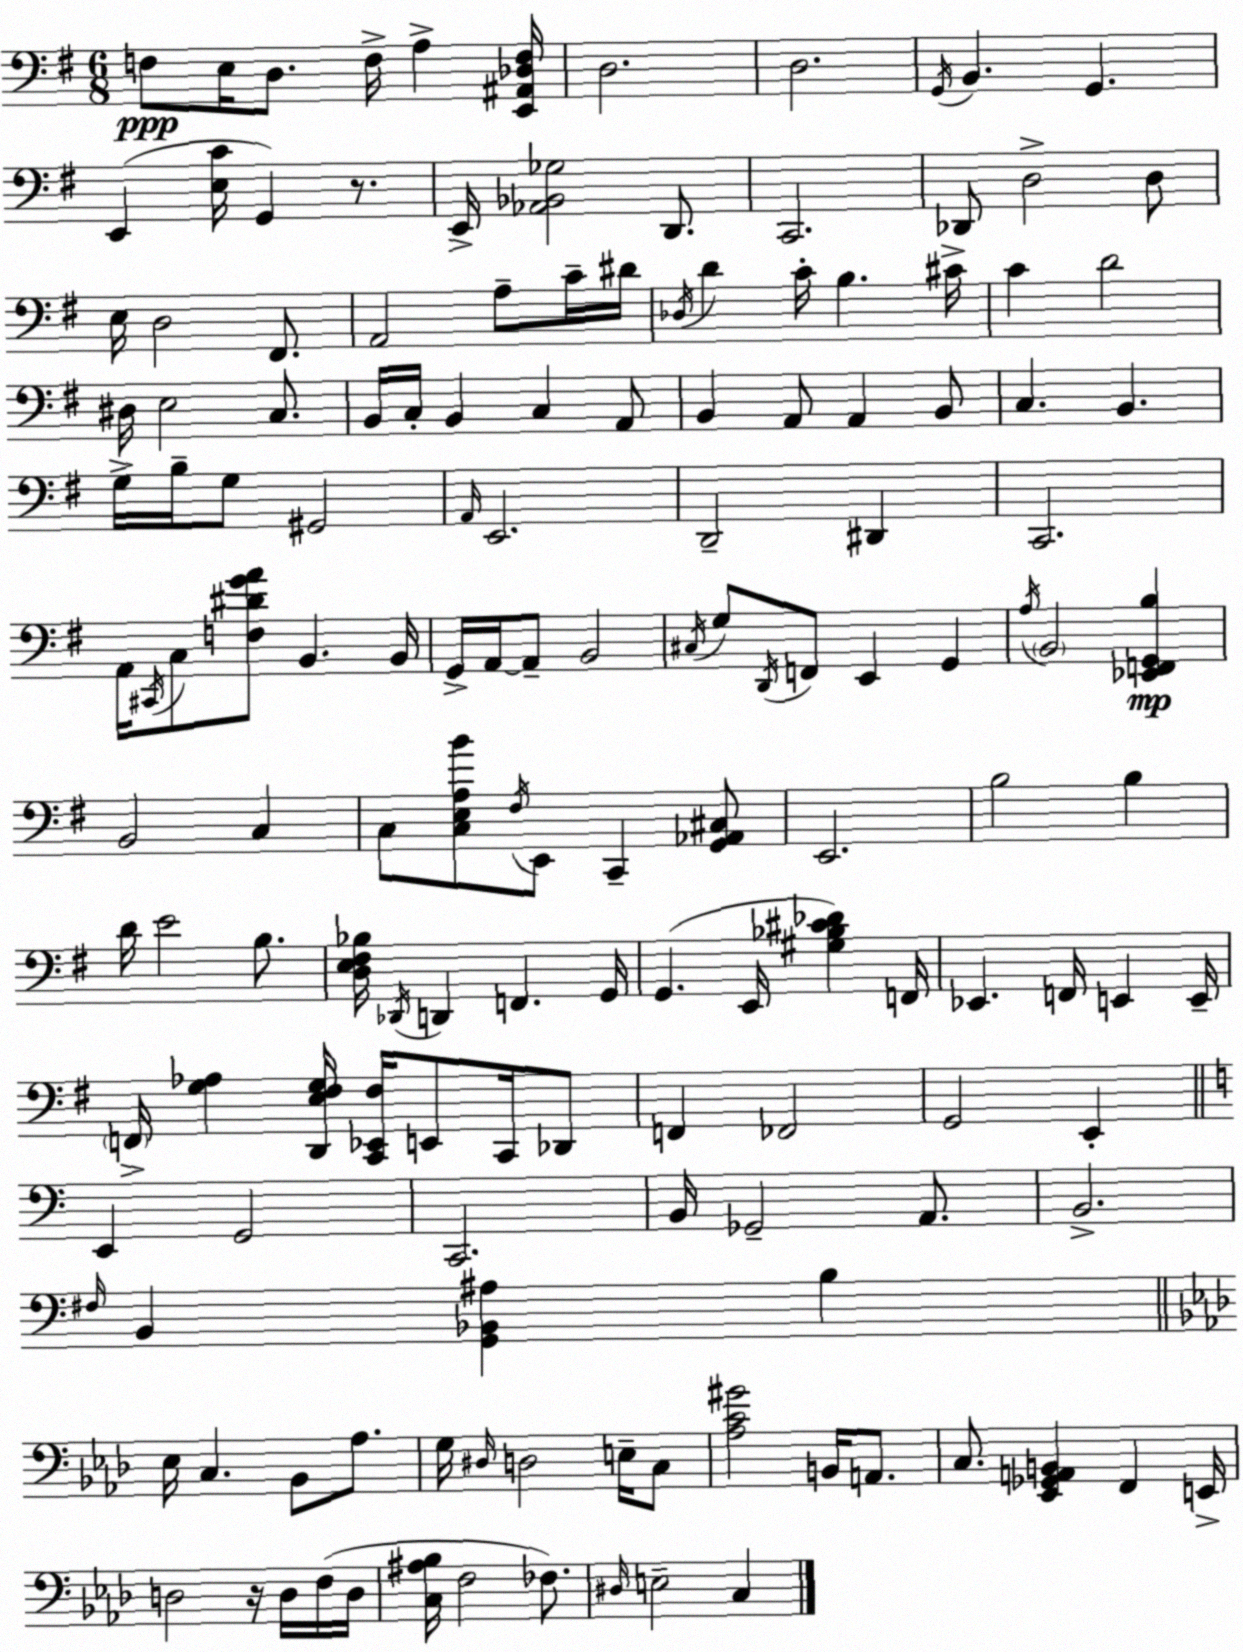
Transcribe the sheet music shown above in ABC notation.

X:1
T:
M:6/8
L:1/8
K:G clef=bass
!ppp!=F, E,/2 D,3/2 !accent!=F,/2 !accent!A,2 [E,,^A,,_D,=F,]/2 | D,6 | D,6 | {/G,,/2} B,,3 G,,3 |
(E,,2 [E,C]/2 G,,2) z3/2 | !accent!E,,/2 [_A,,_B,,_G,]4 D,,3/2 | C,,6 | _D,, !accent!=D,4 =D, |
E,/2 D,4 F,,3/2 | A,,4 !tenuto!A, !tenuto!C/2 ^D/2 | {/_D,/2} =D2 .C/2 B,3 !accent!^C/2 | C2 D4 |
^D,/2 E,4 C,3/2 | B,,/2 .C,/2 B,,2 C,2 A,, | B,,2 A,, A,,2 B,, | C,3 B,,3 |
!accent!G,/2 !tenuto!B,/2 G, ^G,,4 | {A,,/2} E,,6 | !tenuto!D,,4 ^D,,2 | C,,6 |
A,,/2 {/^C,,/2} =C, [=F,^DGA] B,,3 B,,/2 | !accent!G,,/2 A,,/2- !tenuto!A,, B,,4 | {/^C,/2} G, {/D,,/2} =F,, E,,2 G,,2 | {/A,/2} B,,4 !mp![_E,,=F,,G,,B,]2 |
B,,4 C,2 | C, [C,E,A,B] {/F,/2} E,, !tenuto!C,,2 [G,,_A,,^C,] | E,,6 | B,4 B,2 |
D/2 E4 B,3/2 | [D,E,F,_B,]/2 {/_D,,/2} =D,,2 =F,,3 G,,/2 | (G,,3 E,,/2 [^G,_B,^C_D]2) =F,,/2 | _E,,3 =F,,/2 =E,,2 !tenuto!=E,,/2 |
!accent!=F,,/2 [G,_A,]2 [D,,E,^F,G,]/2 [C,,_E,,^F,]/2 =E,, C,,/2 _D,, | =F,,2 _F,,4 | G,,4 .E,,2 ||
K:C clef=bass
E,,2 G,,4 | C,,6 | B,,/2 !tenuto!_G,,4 A,,3/2 | !accent!B,,6 |
{^F,/2} B,,2 [G,,_B,,^A,]2 =B,2 ||
K:Fm clef=bass
E,/2 C,3 B,, A,3/2 | G,/2 {^D,/2} =D,4 !tenuto!=E,/2 C, | [A,C^G]4 =B,,/2 =A,,3/2 | C,3/2 [E,,_G,,=A,,=B,,]2 F,,2 !accent!=E,,/2 |
=D,4 z/2 =D,/2 (F,/2 =D,/2 | [C,^A,B,]/2 F,4 _F,3/2) | {^D,/2} !tenuto!=E,4 C,2 |]